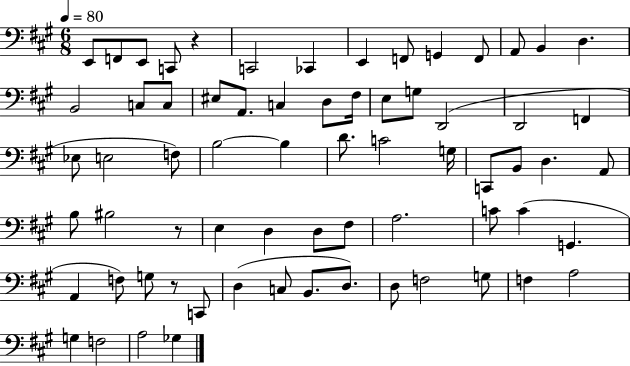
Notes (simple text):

E2/e F2/e E2/e C2/e R/q C2/h Cb2/q E2/q F2/e G2/q F2/e A2/e B2/q D3/q. B2/h C3/e C3/e E#3/e A2/e. C3/q D3/e F#3/s E3/e G3/e D2/h D2/h F2/q Eb3/e E3/h F3/e B3/h B3/q D4/e. C4/h G3/s C2/e B2/e D3/q. A2/e B3/e B#3/h R/e E3/q D3/q D3/e F#3/e A3/h. C4/e C4/q G2/q. A2/q F3/e G3/e R/e C2/e D3/q C3/e B2/e. D3/e. D3/e F3/h G3/e F3/q A3/h G3/q F3/h A3/h Gb3/q